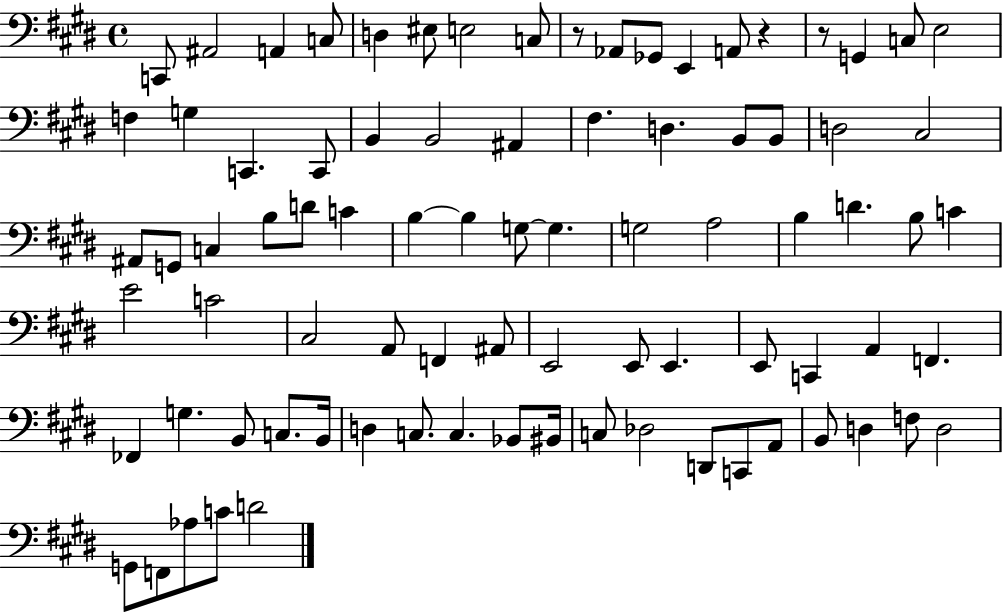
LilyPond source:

{
  \clef bass
  \time 4/4
  \defaultTimeSignature
  \key e \major
  c,8 ais,2 a,4 c8 | d4 eis8 e2 c8 | r8 aes,8 ges,8 e,4 a,8 r4 | r8 g,4 c8 e2 | \break f4 g4 c,4. c,8 | b,4 b,2 ais,4 | fis4. d4. b,8 b,8 | d2 cis2 | \break ais,8 g,8 c4 b8 d'8 c'4 | b4~ b4 g8~ g4. | g2 a2 | b4 d'4. b8 c'4 | \break e'2 c'2 | cis2 a,8 f,4 ais,8 | e,2 e,8 e,4. | e,8 c,4 a,4 f,4. | \break fes,4 g4. b,8 c8. b,16 | d4 c8. c4. bes,8 bis,16 | c8 des2 d,8 c,8 a,8 | b,8 d4 f8 d2 | \break g,8 f,8 aes8 c'8 d'2 | \bar "|."
}